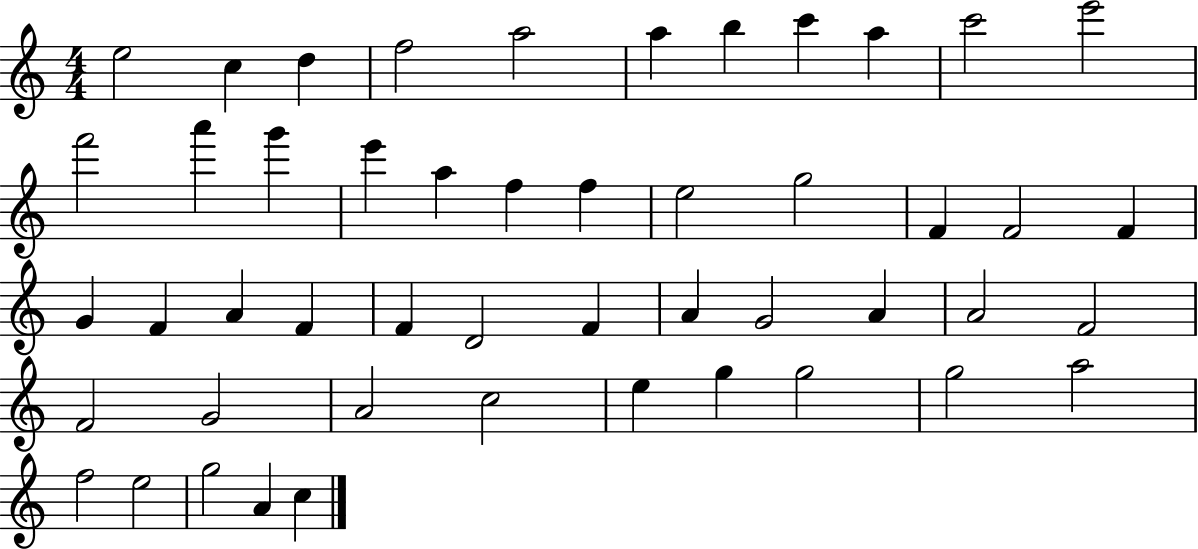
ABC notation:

X:1
T:
M:4/4
L:1/8
K:C
e4 c2 d2 | f4 a4 | a2 b2 c'2 a2 | c'4 e'4 |
f'4 a'2 g'2 | e'2 a2 f2 f2 | e4 g4 | F2 F4 F2 |
G2 F2 A2 F2 | F2 D4 F2 | A2 G4 A2 | A4 F4 |
F4 G4 | A4 c4 | e2 g2 g4 | g4 a4 |
f4 e4 | g4 A2 c2 |]